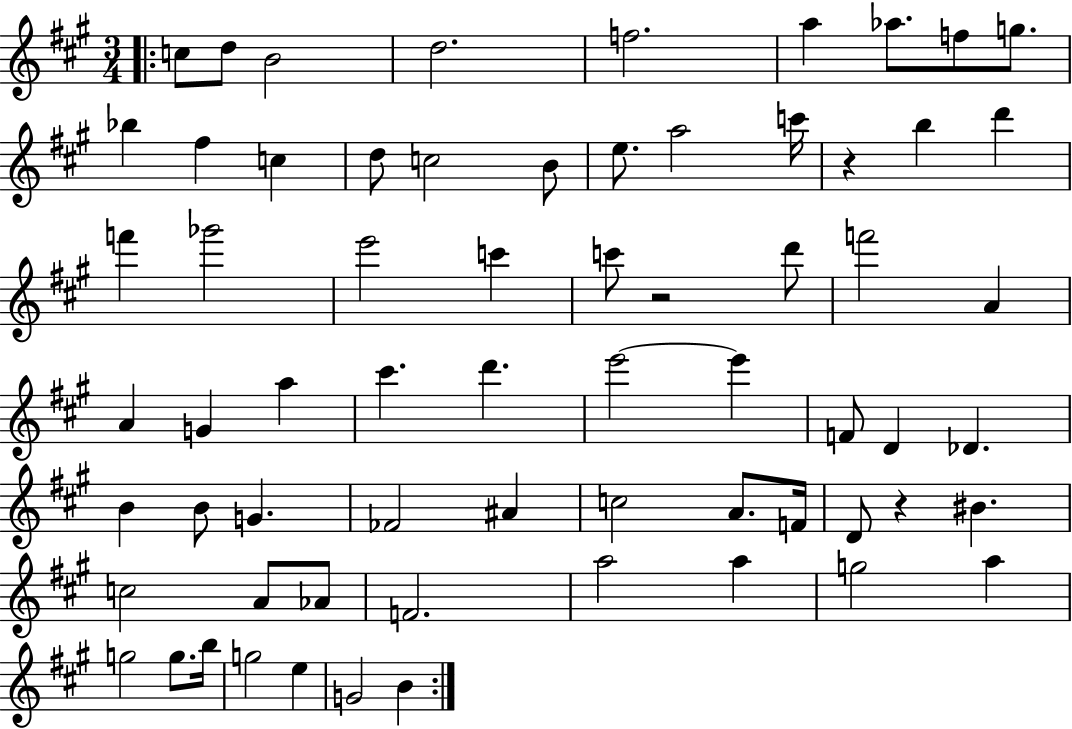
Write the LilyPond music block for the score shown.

{
  \clef treble
  \numericTimeSignature
  \time 3/4
  \key a \major
  \repeat volta 2 { \bar ".|:" c''8 d''8 b'2 | d''2. | f''2. | a''4 aes''8. f''8 g''8. | \break bes''4 fis''4 c''4 | d''8 c''2 b'8 | e''8. a''2 c'''16 | r4 b''4 d'''4 | \break f'''4 ges'''2 | e'''2 c'''4 | c'''8 r2 d'''8 | f'''2 a'4 | \break a'4 g'4 a''4 | cis'''4. d'''4. | e'''2~ e'''4 | f'8 d'4 des'4. | \break b'4 b'8 g'4. | fes'2 ais'4 | c''2 a'8. f'16 | d'8 r4 bis'4. | \break c''2 a'8 aes'8 | f'2. | a''2 a''4 | g''2 a''4 | \break g''2 g''8. b''16 | g''2 e''4 | g'2 b'4 | }
}